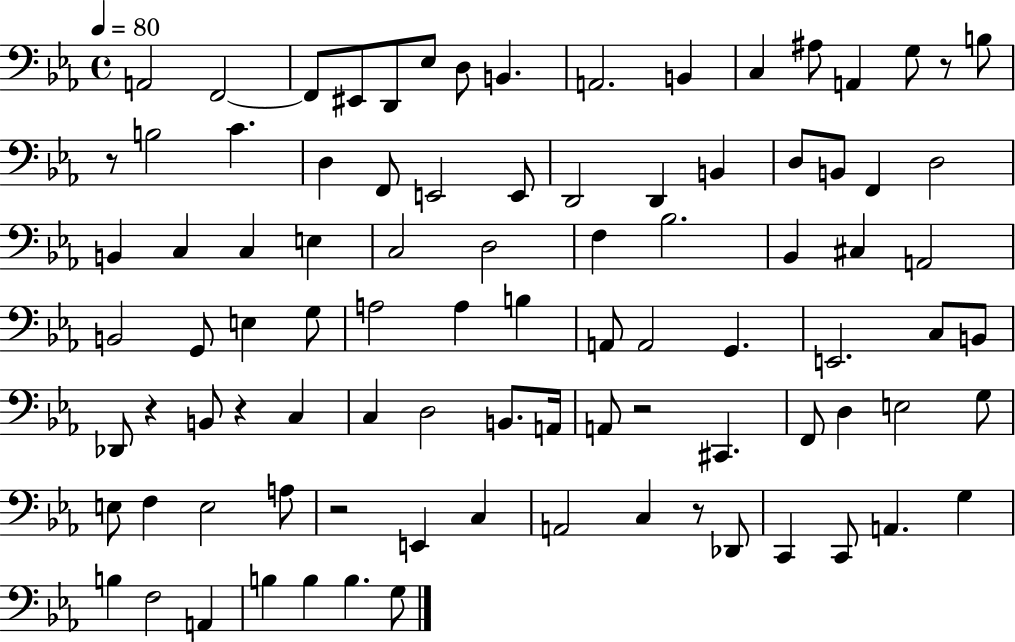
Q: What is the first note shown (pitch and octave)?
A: A2